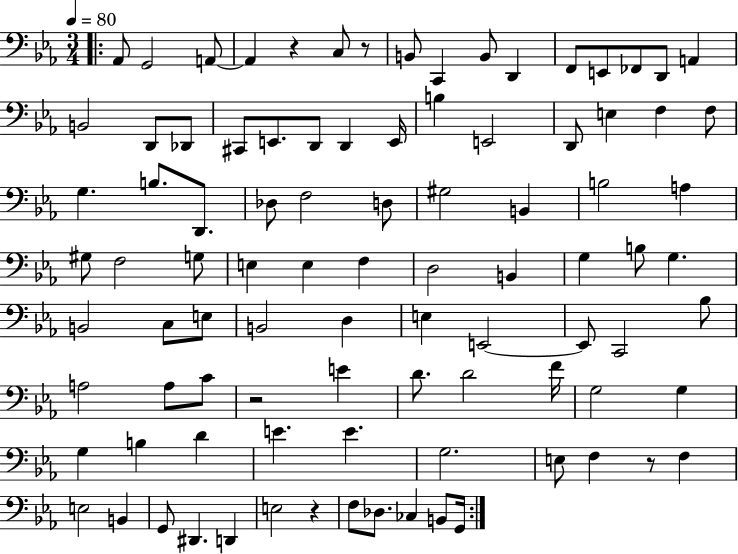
{
  \clef bass
  \numericTimeSignature
  \time 3/4
  \key ees \major
  \tempo 4 = 80
  \repeat volta 2 { \bar ".|:" aes,8 g,2 a,8~ | a,4 r4 c8 r8 | b,8 c,4 b,8 d,4 | f,8 e,8 fes,8 d,8 a,4 | \break b,2 d,8 des,8 | cis,8 e,8. d,8 d,4 e,16 | b4 e,2 | d,8 e4 f4 f8 | \break g4. b8. d,8. | des8 f2 d8 | gis2 b,4 | b2 a4 | \break gis8 f2 g8 | e4 e4 f4 | d2 b,4 | g4 b8 g4. | \break b,2 c8 e8 | b,2 d4 | e4 e,2~ | e,8 c,2 bes8 | \break a2 a8 c'8 | r2 e'4 | d'8. d'2 f'16 | g2 g4 | \break g4 b4 d'4 | e'4. e'4. | g2. | e8 f4 r8 f4 | \break e2 b,4 | g,8 dis,4. d,4 | e2 r4 | f8 des8. ces4 b,8 g,16 | \break }
}